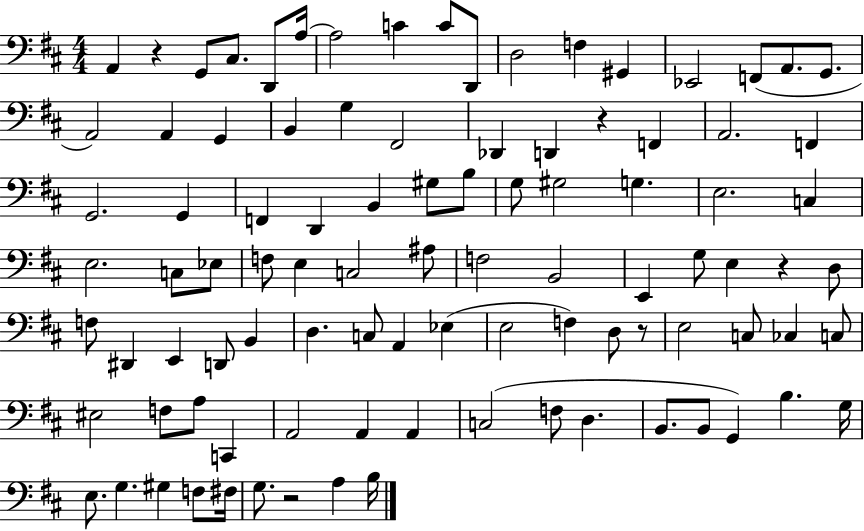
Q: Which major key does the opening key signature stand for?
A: D major